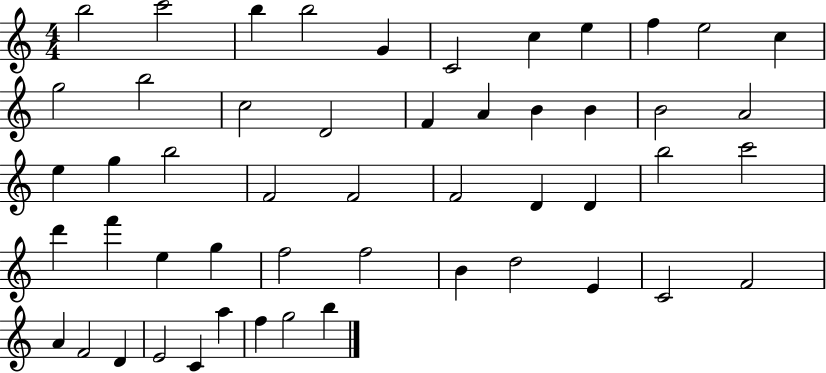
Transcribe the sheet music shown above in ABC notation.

X:1
T:
M:4/4
L:1/8
K:C
b4 c'4 | b2 b4 G2 | C4 c2 e2 | f2 e4 c2 |
g4 b4 | c4 D4 | F2 A2 B2 B2 | B4 A4 |
e2 g2 b4 | F4 F4 | F4 D2 D2 | b4 c'4 |
d'2 f'2 e2 g2 | f4 f4 | B2 d4 E2 | C4 F4 |
A2 F4 D2 | E4 C2 a2 | f2 g4 b2 |]